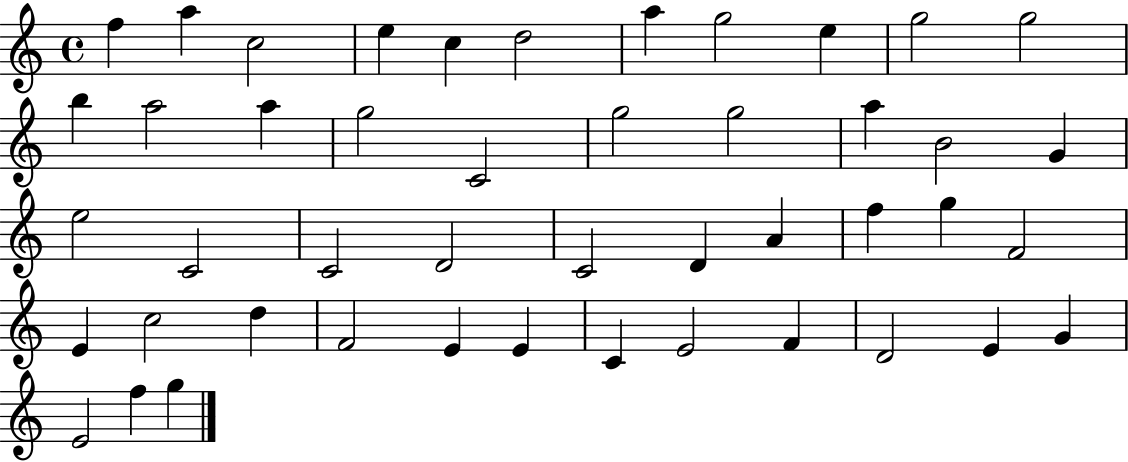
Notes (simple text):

F5/q A5/q C5/h E5/q C5/q D5/h A5/q G5/h E5/q G5/h G5/h B5/q A5/h A5/q G5/h C4/h G5/h G5/h A5/q B4/h G4/q E5/h C4/h C4/h D4/h C4/h D4/q A4/q F5/q G5/q F4/h E4/q C5/h D5/q F4/h E4/q E4/q C4/q E4/h F4/q D4/h E4/q G4/q E4/h F5/q G5/q